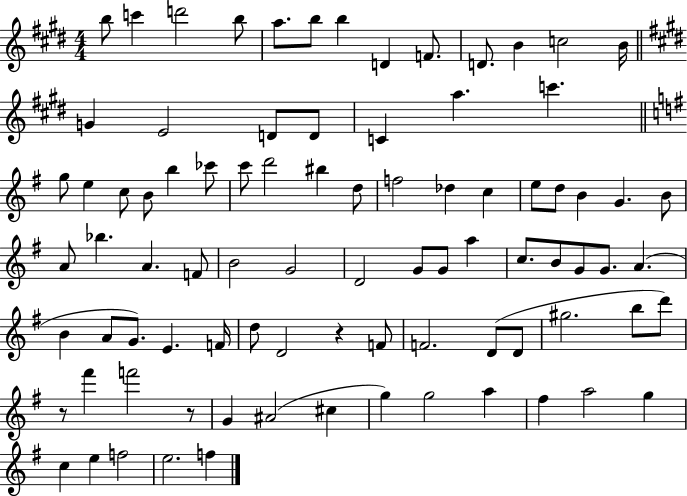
{
  \clef treble
  \numericTimeSignature
  \time 4/4
  \key e \major
  b''8 c'''4 d'''2 b''8 | a''8. b''8 b''4 d'4 f'8. | d'8. b'4 c''2 b'16 | \bar "||" \break \key e \major g'4 e'2 d'8 d'8 | c'4 a''4. c'''4. | \bar "||" \break \key e \minor g''8 e''4 c''8 b'8 b''4 ces'''8 | c'''8 d'''2 bis''4 d''8 | f''2 des''4 c''4 | e''8 d''8 b'4 g'4. b'8 | \break a'8 bes''4. a'4. f'8 | b'2 g'2 | d'2 g'8 g'8 a''4 | c''8. b'8 g'8 g'8. a'4.( | \break b'4 a'8 g'8.) e'4. f'16 | d''8 d'2 r4 f'8 | f'2. d'8( d'8 | gis''2. b''8 d'''8) | \break r8 fis'''4 f'''2 r8 | g'4 ais'2( cis''4 | g''4) g''2 a''4 | fis''4 a''2 g''4 | \break c''4 e''4 f''2 | e''2. f''4 | \bar "|."
}